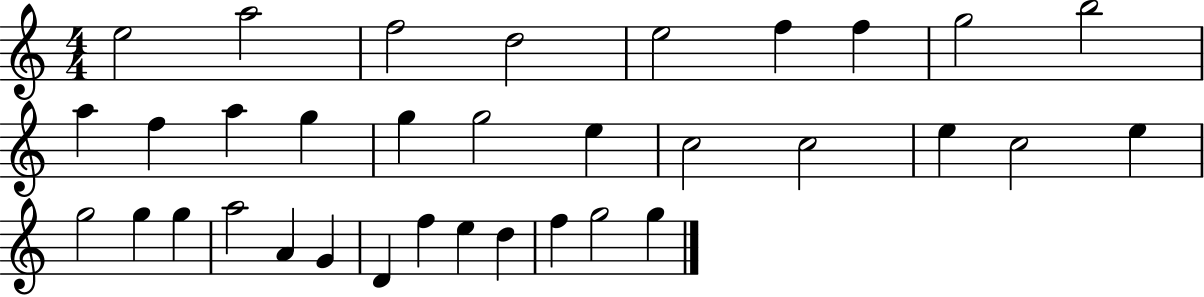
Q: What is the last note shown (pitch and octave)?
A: G5